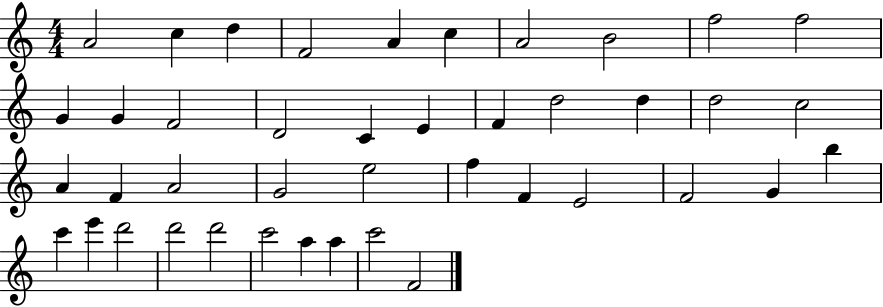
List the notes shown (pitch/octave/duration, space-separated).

A4/h C5/q D5/q F4/h A4/q C5/q A4/h B4/h F5/h F5/h G4/q G4/q F4/h D4/h C4/q E4/q F4/q D5/h D5/q D5/h C5/h A4/q F4/q A4/h G4/h E5/h F5/q F4/q E4/h F4/h G4/q B5/q C6/q E6/q D6/h D6/h D6/h C6/h A5/q A5/q C6/h F4/h